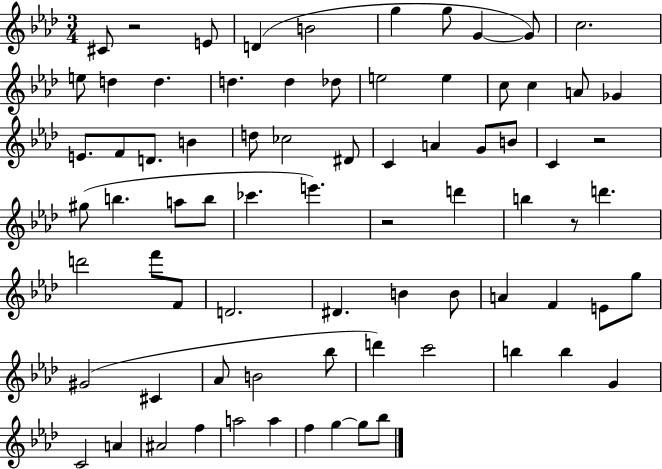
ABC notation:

X:1
T:
M:3/4
L:1/8
K:Ab
^C z4 =E | (=D2 =B4 | g2 g G2- G) | c6 |
=e =d2 =d3 | =d3 =d2 _d | =e4 =e2 | c c2 =A _G2 |
=E3/2 F =D3/2 =B2 | =d _c4 ^D | C2 =A2 G =B | C2 z4 |
(^g =b3 =a =b | _c'3 =e'3) | z4 =d'2 | =b2 z =d'3 |
=d'4 f' F | =D6 | ^D3 =B2 =B | =A2 F2 =E g |
(^G4 ^C2 | A =B4 _b | =d'2) c'4 | =b2 =b2 G2 |
C4 =A2 | ^A4 f2 | =a4 =a2 | f2 g2- g b |]